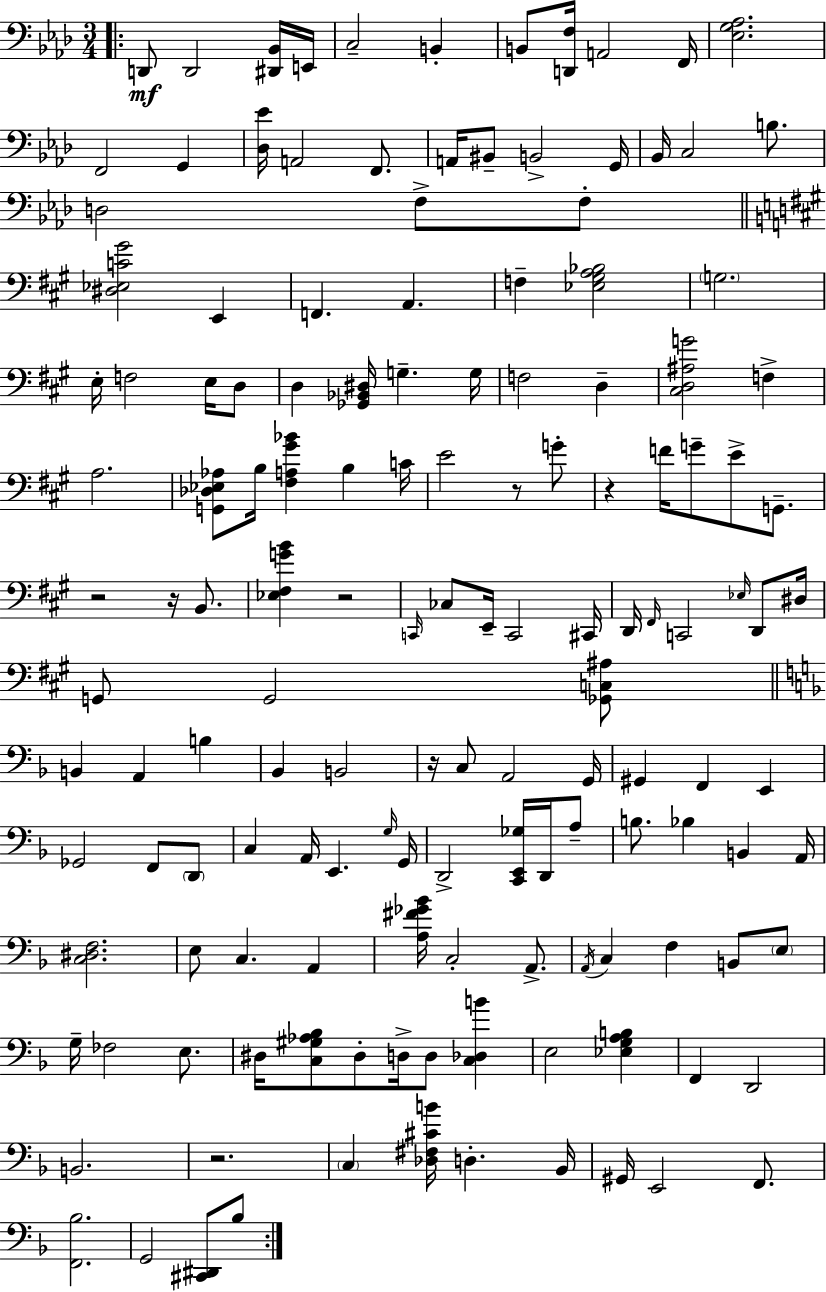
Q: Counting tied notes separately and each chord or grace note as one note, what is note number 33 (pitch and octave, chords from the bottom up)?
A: G3